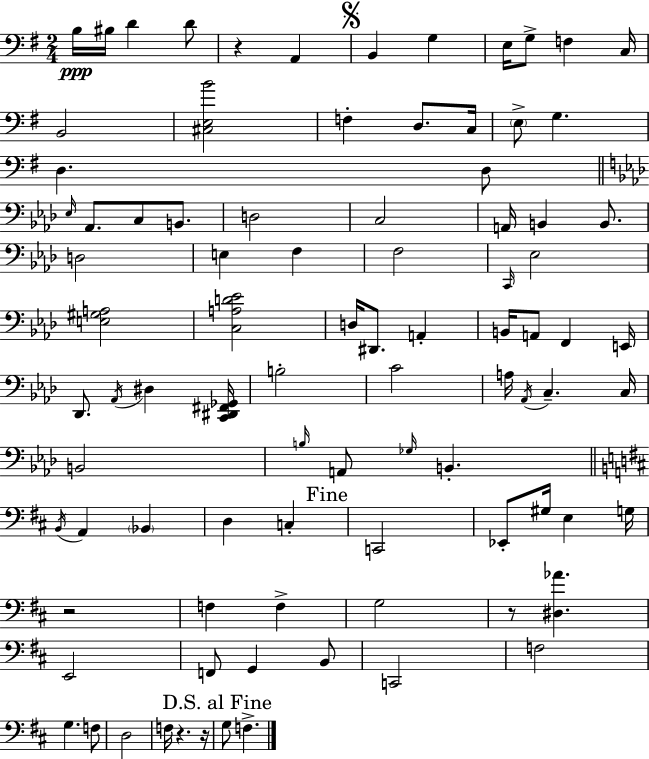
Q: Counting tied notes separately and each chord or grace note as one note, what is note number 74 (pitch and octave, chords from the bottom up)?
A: E2